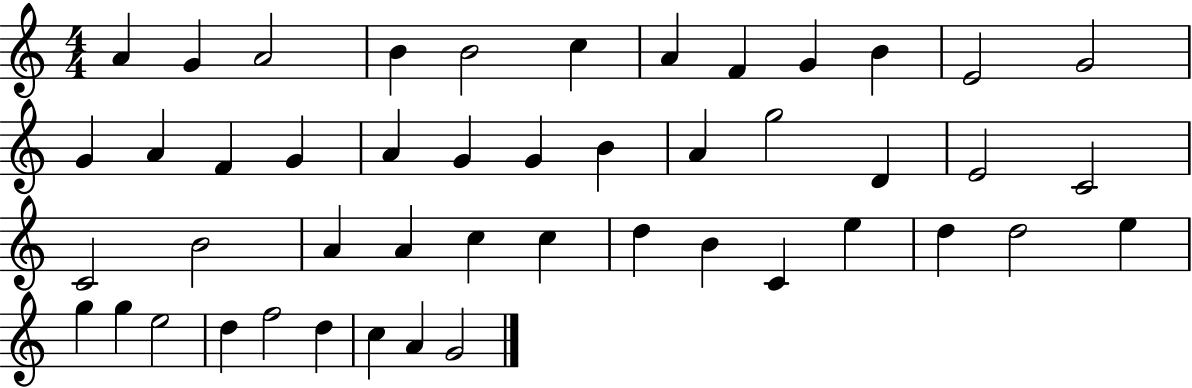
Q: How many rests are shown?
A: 0